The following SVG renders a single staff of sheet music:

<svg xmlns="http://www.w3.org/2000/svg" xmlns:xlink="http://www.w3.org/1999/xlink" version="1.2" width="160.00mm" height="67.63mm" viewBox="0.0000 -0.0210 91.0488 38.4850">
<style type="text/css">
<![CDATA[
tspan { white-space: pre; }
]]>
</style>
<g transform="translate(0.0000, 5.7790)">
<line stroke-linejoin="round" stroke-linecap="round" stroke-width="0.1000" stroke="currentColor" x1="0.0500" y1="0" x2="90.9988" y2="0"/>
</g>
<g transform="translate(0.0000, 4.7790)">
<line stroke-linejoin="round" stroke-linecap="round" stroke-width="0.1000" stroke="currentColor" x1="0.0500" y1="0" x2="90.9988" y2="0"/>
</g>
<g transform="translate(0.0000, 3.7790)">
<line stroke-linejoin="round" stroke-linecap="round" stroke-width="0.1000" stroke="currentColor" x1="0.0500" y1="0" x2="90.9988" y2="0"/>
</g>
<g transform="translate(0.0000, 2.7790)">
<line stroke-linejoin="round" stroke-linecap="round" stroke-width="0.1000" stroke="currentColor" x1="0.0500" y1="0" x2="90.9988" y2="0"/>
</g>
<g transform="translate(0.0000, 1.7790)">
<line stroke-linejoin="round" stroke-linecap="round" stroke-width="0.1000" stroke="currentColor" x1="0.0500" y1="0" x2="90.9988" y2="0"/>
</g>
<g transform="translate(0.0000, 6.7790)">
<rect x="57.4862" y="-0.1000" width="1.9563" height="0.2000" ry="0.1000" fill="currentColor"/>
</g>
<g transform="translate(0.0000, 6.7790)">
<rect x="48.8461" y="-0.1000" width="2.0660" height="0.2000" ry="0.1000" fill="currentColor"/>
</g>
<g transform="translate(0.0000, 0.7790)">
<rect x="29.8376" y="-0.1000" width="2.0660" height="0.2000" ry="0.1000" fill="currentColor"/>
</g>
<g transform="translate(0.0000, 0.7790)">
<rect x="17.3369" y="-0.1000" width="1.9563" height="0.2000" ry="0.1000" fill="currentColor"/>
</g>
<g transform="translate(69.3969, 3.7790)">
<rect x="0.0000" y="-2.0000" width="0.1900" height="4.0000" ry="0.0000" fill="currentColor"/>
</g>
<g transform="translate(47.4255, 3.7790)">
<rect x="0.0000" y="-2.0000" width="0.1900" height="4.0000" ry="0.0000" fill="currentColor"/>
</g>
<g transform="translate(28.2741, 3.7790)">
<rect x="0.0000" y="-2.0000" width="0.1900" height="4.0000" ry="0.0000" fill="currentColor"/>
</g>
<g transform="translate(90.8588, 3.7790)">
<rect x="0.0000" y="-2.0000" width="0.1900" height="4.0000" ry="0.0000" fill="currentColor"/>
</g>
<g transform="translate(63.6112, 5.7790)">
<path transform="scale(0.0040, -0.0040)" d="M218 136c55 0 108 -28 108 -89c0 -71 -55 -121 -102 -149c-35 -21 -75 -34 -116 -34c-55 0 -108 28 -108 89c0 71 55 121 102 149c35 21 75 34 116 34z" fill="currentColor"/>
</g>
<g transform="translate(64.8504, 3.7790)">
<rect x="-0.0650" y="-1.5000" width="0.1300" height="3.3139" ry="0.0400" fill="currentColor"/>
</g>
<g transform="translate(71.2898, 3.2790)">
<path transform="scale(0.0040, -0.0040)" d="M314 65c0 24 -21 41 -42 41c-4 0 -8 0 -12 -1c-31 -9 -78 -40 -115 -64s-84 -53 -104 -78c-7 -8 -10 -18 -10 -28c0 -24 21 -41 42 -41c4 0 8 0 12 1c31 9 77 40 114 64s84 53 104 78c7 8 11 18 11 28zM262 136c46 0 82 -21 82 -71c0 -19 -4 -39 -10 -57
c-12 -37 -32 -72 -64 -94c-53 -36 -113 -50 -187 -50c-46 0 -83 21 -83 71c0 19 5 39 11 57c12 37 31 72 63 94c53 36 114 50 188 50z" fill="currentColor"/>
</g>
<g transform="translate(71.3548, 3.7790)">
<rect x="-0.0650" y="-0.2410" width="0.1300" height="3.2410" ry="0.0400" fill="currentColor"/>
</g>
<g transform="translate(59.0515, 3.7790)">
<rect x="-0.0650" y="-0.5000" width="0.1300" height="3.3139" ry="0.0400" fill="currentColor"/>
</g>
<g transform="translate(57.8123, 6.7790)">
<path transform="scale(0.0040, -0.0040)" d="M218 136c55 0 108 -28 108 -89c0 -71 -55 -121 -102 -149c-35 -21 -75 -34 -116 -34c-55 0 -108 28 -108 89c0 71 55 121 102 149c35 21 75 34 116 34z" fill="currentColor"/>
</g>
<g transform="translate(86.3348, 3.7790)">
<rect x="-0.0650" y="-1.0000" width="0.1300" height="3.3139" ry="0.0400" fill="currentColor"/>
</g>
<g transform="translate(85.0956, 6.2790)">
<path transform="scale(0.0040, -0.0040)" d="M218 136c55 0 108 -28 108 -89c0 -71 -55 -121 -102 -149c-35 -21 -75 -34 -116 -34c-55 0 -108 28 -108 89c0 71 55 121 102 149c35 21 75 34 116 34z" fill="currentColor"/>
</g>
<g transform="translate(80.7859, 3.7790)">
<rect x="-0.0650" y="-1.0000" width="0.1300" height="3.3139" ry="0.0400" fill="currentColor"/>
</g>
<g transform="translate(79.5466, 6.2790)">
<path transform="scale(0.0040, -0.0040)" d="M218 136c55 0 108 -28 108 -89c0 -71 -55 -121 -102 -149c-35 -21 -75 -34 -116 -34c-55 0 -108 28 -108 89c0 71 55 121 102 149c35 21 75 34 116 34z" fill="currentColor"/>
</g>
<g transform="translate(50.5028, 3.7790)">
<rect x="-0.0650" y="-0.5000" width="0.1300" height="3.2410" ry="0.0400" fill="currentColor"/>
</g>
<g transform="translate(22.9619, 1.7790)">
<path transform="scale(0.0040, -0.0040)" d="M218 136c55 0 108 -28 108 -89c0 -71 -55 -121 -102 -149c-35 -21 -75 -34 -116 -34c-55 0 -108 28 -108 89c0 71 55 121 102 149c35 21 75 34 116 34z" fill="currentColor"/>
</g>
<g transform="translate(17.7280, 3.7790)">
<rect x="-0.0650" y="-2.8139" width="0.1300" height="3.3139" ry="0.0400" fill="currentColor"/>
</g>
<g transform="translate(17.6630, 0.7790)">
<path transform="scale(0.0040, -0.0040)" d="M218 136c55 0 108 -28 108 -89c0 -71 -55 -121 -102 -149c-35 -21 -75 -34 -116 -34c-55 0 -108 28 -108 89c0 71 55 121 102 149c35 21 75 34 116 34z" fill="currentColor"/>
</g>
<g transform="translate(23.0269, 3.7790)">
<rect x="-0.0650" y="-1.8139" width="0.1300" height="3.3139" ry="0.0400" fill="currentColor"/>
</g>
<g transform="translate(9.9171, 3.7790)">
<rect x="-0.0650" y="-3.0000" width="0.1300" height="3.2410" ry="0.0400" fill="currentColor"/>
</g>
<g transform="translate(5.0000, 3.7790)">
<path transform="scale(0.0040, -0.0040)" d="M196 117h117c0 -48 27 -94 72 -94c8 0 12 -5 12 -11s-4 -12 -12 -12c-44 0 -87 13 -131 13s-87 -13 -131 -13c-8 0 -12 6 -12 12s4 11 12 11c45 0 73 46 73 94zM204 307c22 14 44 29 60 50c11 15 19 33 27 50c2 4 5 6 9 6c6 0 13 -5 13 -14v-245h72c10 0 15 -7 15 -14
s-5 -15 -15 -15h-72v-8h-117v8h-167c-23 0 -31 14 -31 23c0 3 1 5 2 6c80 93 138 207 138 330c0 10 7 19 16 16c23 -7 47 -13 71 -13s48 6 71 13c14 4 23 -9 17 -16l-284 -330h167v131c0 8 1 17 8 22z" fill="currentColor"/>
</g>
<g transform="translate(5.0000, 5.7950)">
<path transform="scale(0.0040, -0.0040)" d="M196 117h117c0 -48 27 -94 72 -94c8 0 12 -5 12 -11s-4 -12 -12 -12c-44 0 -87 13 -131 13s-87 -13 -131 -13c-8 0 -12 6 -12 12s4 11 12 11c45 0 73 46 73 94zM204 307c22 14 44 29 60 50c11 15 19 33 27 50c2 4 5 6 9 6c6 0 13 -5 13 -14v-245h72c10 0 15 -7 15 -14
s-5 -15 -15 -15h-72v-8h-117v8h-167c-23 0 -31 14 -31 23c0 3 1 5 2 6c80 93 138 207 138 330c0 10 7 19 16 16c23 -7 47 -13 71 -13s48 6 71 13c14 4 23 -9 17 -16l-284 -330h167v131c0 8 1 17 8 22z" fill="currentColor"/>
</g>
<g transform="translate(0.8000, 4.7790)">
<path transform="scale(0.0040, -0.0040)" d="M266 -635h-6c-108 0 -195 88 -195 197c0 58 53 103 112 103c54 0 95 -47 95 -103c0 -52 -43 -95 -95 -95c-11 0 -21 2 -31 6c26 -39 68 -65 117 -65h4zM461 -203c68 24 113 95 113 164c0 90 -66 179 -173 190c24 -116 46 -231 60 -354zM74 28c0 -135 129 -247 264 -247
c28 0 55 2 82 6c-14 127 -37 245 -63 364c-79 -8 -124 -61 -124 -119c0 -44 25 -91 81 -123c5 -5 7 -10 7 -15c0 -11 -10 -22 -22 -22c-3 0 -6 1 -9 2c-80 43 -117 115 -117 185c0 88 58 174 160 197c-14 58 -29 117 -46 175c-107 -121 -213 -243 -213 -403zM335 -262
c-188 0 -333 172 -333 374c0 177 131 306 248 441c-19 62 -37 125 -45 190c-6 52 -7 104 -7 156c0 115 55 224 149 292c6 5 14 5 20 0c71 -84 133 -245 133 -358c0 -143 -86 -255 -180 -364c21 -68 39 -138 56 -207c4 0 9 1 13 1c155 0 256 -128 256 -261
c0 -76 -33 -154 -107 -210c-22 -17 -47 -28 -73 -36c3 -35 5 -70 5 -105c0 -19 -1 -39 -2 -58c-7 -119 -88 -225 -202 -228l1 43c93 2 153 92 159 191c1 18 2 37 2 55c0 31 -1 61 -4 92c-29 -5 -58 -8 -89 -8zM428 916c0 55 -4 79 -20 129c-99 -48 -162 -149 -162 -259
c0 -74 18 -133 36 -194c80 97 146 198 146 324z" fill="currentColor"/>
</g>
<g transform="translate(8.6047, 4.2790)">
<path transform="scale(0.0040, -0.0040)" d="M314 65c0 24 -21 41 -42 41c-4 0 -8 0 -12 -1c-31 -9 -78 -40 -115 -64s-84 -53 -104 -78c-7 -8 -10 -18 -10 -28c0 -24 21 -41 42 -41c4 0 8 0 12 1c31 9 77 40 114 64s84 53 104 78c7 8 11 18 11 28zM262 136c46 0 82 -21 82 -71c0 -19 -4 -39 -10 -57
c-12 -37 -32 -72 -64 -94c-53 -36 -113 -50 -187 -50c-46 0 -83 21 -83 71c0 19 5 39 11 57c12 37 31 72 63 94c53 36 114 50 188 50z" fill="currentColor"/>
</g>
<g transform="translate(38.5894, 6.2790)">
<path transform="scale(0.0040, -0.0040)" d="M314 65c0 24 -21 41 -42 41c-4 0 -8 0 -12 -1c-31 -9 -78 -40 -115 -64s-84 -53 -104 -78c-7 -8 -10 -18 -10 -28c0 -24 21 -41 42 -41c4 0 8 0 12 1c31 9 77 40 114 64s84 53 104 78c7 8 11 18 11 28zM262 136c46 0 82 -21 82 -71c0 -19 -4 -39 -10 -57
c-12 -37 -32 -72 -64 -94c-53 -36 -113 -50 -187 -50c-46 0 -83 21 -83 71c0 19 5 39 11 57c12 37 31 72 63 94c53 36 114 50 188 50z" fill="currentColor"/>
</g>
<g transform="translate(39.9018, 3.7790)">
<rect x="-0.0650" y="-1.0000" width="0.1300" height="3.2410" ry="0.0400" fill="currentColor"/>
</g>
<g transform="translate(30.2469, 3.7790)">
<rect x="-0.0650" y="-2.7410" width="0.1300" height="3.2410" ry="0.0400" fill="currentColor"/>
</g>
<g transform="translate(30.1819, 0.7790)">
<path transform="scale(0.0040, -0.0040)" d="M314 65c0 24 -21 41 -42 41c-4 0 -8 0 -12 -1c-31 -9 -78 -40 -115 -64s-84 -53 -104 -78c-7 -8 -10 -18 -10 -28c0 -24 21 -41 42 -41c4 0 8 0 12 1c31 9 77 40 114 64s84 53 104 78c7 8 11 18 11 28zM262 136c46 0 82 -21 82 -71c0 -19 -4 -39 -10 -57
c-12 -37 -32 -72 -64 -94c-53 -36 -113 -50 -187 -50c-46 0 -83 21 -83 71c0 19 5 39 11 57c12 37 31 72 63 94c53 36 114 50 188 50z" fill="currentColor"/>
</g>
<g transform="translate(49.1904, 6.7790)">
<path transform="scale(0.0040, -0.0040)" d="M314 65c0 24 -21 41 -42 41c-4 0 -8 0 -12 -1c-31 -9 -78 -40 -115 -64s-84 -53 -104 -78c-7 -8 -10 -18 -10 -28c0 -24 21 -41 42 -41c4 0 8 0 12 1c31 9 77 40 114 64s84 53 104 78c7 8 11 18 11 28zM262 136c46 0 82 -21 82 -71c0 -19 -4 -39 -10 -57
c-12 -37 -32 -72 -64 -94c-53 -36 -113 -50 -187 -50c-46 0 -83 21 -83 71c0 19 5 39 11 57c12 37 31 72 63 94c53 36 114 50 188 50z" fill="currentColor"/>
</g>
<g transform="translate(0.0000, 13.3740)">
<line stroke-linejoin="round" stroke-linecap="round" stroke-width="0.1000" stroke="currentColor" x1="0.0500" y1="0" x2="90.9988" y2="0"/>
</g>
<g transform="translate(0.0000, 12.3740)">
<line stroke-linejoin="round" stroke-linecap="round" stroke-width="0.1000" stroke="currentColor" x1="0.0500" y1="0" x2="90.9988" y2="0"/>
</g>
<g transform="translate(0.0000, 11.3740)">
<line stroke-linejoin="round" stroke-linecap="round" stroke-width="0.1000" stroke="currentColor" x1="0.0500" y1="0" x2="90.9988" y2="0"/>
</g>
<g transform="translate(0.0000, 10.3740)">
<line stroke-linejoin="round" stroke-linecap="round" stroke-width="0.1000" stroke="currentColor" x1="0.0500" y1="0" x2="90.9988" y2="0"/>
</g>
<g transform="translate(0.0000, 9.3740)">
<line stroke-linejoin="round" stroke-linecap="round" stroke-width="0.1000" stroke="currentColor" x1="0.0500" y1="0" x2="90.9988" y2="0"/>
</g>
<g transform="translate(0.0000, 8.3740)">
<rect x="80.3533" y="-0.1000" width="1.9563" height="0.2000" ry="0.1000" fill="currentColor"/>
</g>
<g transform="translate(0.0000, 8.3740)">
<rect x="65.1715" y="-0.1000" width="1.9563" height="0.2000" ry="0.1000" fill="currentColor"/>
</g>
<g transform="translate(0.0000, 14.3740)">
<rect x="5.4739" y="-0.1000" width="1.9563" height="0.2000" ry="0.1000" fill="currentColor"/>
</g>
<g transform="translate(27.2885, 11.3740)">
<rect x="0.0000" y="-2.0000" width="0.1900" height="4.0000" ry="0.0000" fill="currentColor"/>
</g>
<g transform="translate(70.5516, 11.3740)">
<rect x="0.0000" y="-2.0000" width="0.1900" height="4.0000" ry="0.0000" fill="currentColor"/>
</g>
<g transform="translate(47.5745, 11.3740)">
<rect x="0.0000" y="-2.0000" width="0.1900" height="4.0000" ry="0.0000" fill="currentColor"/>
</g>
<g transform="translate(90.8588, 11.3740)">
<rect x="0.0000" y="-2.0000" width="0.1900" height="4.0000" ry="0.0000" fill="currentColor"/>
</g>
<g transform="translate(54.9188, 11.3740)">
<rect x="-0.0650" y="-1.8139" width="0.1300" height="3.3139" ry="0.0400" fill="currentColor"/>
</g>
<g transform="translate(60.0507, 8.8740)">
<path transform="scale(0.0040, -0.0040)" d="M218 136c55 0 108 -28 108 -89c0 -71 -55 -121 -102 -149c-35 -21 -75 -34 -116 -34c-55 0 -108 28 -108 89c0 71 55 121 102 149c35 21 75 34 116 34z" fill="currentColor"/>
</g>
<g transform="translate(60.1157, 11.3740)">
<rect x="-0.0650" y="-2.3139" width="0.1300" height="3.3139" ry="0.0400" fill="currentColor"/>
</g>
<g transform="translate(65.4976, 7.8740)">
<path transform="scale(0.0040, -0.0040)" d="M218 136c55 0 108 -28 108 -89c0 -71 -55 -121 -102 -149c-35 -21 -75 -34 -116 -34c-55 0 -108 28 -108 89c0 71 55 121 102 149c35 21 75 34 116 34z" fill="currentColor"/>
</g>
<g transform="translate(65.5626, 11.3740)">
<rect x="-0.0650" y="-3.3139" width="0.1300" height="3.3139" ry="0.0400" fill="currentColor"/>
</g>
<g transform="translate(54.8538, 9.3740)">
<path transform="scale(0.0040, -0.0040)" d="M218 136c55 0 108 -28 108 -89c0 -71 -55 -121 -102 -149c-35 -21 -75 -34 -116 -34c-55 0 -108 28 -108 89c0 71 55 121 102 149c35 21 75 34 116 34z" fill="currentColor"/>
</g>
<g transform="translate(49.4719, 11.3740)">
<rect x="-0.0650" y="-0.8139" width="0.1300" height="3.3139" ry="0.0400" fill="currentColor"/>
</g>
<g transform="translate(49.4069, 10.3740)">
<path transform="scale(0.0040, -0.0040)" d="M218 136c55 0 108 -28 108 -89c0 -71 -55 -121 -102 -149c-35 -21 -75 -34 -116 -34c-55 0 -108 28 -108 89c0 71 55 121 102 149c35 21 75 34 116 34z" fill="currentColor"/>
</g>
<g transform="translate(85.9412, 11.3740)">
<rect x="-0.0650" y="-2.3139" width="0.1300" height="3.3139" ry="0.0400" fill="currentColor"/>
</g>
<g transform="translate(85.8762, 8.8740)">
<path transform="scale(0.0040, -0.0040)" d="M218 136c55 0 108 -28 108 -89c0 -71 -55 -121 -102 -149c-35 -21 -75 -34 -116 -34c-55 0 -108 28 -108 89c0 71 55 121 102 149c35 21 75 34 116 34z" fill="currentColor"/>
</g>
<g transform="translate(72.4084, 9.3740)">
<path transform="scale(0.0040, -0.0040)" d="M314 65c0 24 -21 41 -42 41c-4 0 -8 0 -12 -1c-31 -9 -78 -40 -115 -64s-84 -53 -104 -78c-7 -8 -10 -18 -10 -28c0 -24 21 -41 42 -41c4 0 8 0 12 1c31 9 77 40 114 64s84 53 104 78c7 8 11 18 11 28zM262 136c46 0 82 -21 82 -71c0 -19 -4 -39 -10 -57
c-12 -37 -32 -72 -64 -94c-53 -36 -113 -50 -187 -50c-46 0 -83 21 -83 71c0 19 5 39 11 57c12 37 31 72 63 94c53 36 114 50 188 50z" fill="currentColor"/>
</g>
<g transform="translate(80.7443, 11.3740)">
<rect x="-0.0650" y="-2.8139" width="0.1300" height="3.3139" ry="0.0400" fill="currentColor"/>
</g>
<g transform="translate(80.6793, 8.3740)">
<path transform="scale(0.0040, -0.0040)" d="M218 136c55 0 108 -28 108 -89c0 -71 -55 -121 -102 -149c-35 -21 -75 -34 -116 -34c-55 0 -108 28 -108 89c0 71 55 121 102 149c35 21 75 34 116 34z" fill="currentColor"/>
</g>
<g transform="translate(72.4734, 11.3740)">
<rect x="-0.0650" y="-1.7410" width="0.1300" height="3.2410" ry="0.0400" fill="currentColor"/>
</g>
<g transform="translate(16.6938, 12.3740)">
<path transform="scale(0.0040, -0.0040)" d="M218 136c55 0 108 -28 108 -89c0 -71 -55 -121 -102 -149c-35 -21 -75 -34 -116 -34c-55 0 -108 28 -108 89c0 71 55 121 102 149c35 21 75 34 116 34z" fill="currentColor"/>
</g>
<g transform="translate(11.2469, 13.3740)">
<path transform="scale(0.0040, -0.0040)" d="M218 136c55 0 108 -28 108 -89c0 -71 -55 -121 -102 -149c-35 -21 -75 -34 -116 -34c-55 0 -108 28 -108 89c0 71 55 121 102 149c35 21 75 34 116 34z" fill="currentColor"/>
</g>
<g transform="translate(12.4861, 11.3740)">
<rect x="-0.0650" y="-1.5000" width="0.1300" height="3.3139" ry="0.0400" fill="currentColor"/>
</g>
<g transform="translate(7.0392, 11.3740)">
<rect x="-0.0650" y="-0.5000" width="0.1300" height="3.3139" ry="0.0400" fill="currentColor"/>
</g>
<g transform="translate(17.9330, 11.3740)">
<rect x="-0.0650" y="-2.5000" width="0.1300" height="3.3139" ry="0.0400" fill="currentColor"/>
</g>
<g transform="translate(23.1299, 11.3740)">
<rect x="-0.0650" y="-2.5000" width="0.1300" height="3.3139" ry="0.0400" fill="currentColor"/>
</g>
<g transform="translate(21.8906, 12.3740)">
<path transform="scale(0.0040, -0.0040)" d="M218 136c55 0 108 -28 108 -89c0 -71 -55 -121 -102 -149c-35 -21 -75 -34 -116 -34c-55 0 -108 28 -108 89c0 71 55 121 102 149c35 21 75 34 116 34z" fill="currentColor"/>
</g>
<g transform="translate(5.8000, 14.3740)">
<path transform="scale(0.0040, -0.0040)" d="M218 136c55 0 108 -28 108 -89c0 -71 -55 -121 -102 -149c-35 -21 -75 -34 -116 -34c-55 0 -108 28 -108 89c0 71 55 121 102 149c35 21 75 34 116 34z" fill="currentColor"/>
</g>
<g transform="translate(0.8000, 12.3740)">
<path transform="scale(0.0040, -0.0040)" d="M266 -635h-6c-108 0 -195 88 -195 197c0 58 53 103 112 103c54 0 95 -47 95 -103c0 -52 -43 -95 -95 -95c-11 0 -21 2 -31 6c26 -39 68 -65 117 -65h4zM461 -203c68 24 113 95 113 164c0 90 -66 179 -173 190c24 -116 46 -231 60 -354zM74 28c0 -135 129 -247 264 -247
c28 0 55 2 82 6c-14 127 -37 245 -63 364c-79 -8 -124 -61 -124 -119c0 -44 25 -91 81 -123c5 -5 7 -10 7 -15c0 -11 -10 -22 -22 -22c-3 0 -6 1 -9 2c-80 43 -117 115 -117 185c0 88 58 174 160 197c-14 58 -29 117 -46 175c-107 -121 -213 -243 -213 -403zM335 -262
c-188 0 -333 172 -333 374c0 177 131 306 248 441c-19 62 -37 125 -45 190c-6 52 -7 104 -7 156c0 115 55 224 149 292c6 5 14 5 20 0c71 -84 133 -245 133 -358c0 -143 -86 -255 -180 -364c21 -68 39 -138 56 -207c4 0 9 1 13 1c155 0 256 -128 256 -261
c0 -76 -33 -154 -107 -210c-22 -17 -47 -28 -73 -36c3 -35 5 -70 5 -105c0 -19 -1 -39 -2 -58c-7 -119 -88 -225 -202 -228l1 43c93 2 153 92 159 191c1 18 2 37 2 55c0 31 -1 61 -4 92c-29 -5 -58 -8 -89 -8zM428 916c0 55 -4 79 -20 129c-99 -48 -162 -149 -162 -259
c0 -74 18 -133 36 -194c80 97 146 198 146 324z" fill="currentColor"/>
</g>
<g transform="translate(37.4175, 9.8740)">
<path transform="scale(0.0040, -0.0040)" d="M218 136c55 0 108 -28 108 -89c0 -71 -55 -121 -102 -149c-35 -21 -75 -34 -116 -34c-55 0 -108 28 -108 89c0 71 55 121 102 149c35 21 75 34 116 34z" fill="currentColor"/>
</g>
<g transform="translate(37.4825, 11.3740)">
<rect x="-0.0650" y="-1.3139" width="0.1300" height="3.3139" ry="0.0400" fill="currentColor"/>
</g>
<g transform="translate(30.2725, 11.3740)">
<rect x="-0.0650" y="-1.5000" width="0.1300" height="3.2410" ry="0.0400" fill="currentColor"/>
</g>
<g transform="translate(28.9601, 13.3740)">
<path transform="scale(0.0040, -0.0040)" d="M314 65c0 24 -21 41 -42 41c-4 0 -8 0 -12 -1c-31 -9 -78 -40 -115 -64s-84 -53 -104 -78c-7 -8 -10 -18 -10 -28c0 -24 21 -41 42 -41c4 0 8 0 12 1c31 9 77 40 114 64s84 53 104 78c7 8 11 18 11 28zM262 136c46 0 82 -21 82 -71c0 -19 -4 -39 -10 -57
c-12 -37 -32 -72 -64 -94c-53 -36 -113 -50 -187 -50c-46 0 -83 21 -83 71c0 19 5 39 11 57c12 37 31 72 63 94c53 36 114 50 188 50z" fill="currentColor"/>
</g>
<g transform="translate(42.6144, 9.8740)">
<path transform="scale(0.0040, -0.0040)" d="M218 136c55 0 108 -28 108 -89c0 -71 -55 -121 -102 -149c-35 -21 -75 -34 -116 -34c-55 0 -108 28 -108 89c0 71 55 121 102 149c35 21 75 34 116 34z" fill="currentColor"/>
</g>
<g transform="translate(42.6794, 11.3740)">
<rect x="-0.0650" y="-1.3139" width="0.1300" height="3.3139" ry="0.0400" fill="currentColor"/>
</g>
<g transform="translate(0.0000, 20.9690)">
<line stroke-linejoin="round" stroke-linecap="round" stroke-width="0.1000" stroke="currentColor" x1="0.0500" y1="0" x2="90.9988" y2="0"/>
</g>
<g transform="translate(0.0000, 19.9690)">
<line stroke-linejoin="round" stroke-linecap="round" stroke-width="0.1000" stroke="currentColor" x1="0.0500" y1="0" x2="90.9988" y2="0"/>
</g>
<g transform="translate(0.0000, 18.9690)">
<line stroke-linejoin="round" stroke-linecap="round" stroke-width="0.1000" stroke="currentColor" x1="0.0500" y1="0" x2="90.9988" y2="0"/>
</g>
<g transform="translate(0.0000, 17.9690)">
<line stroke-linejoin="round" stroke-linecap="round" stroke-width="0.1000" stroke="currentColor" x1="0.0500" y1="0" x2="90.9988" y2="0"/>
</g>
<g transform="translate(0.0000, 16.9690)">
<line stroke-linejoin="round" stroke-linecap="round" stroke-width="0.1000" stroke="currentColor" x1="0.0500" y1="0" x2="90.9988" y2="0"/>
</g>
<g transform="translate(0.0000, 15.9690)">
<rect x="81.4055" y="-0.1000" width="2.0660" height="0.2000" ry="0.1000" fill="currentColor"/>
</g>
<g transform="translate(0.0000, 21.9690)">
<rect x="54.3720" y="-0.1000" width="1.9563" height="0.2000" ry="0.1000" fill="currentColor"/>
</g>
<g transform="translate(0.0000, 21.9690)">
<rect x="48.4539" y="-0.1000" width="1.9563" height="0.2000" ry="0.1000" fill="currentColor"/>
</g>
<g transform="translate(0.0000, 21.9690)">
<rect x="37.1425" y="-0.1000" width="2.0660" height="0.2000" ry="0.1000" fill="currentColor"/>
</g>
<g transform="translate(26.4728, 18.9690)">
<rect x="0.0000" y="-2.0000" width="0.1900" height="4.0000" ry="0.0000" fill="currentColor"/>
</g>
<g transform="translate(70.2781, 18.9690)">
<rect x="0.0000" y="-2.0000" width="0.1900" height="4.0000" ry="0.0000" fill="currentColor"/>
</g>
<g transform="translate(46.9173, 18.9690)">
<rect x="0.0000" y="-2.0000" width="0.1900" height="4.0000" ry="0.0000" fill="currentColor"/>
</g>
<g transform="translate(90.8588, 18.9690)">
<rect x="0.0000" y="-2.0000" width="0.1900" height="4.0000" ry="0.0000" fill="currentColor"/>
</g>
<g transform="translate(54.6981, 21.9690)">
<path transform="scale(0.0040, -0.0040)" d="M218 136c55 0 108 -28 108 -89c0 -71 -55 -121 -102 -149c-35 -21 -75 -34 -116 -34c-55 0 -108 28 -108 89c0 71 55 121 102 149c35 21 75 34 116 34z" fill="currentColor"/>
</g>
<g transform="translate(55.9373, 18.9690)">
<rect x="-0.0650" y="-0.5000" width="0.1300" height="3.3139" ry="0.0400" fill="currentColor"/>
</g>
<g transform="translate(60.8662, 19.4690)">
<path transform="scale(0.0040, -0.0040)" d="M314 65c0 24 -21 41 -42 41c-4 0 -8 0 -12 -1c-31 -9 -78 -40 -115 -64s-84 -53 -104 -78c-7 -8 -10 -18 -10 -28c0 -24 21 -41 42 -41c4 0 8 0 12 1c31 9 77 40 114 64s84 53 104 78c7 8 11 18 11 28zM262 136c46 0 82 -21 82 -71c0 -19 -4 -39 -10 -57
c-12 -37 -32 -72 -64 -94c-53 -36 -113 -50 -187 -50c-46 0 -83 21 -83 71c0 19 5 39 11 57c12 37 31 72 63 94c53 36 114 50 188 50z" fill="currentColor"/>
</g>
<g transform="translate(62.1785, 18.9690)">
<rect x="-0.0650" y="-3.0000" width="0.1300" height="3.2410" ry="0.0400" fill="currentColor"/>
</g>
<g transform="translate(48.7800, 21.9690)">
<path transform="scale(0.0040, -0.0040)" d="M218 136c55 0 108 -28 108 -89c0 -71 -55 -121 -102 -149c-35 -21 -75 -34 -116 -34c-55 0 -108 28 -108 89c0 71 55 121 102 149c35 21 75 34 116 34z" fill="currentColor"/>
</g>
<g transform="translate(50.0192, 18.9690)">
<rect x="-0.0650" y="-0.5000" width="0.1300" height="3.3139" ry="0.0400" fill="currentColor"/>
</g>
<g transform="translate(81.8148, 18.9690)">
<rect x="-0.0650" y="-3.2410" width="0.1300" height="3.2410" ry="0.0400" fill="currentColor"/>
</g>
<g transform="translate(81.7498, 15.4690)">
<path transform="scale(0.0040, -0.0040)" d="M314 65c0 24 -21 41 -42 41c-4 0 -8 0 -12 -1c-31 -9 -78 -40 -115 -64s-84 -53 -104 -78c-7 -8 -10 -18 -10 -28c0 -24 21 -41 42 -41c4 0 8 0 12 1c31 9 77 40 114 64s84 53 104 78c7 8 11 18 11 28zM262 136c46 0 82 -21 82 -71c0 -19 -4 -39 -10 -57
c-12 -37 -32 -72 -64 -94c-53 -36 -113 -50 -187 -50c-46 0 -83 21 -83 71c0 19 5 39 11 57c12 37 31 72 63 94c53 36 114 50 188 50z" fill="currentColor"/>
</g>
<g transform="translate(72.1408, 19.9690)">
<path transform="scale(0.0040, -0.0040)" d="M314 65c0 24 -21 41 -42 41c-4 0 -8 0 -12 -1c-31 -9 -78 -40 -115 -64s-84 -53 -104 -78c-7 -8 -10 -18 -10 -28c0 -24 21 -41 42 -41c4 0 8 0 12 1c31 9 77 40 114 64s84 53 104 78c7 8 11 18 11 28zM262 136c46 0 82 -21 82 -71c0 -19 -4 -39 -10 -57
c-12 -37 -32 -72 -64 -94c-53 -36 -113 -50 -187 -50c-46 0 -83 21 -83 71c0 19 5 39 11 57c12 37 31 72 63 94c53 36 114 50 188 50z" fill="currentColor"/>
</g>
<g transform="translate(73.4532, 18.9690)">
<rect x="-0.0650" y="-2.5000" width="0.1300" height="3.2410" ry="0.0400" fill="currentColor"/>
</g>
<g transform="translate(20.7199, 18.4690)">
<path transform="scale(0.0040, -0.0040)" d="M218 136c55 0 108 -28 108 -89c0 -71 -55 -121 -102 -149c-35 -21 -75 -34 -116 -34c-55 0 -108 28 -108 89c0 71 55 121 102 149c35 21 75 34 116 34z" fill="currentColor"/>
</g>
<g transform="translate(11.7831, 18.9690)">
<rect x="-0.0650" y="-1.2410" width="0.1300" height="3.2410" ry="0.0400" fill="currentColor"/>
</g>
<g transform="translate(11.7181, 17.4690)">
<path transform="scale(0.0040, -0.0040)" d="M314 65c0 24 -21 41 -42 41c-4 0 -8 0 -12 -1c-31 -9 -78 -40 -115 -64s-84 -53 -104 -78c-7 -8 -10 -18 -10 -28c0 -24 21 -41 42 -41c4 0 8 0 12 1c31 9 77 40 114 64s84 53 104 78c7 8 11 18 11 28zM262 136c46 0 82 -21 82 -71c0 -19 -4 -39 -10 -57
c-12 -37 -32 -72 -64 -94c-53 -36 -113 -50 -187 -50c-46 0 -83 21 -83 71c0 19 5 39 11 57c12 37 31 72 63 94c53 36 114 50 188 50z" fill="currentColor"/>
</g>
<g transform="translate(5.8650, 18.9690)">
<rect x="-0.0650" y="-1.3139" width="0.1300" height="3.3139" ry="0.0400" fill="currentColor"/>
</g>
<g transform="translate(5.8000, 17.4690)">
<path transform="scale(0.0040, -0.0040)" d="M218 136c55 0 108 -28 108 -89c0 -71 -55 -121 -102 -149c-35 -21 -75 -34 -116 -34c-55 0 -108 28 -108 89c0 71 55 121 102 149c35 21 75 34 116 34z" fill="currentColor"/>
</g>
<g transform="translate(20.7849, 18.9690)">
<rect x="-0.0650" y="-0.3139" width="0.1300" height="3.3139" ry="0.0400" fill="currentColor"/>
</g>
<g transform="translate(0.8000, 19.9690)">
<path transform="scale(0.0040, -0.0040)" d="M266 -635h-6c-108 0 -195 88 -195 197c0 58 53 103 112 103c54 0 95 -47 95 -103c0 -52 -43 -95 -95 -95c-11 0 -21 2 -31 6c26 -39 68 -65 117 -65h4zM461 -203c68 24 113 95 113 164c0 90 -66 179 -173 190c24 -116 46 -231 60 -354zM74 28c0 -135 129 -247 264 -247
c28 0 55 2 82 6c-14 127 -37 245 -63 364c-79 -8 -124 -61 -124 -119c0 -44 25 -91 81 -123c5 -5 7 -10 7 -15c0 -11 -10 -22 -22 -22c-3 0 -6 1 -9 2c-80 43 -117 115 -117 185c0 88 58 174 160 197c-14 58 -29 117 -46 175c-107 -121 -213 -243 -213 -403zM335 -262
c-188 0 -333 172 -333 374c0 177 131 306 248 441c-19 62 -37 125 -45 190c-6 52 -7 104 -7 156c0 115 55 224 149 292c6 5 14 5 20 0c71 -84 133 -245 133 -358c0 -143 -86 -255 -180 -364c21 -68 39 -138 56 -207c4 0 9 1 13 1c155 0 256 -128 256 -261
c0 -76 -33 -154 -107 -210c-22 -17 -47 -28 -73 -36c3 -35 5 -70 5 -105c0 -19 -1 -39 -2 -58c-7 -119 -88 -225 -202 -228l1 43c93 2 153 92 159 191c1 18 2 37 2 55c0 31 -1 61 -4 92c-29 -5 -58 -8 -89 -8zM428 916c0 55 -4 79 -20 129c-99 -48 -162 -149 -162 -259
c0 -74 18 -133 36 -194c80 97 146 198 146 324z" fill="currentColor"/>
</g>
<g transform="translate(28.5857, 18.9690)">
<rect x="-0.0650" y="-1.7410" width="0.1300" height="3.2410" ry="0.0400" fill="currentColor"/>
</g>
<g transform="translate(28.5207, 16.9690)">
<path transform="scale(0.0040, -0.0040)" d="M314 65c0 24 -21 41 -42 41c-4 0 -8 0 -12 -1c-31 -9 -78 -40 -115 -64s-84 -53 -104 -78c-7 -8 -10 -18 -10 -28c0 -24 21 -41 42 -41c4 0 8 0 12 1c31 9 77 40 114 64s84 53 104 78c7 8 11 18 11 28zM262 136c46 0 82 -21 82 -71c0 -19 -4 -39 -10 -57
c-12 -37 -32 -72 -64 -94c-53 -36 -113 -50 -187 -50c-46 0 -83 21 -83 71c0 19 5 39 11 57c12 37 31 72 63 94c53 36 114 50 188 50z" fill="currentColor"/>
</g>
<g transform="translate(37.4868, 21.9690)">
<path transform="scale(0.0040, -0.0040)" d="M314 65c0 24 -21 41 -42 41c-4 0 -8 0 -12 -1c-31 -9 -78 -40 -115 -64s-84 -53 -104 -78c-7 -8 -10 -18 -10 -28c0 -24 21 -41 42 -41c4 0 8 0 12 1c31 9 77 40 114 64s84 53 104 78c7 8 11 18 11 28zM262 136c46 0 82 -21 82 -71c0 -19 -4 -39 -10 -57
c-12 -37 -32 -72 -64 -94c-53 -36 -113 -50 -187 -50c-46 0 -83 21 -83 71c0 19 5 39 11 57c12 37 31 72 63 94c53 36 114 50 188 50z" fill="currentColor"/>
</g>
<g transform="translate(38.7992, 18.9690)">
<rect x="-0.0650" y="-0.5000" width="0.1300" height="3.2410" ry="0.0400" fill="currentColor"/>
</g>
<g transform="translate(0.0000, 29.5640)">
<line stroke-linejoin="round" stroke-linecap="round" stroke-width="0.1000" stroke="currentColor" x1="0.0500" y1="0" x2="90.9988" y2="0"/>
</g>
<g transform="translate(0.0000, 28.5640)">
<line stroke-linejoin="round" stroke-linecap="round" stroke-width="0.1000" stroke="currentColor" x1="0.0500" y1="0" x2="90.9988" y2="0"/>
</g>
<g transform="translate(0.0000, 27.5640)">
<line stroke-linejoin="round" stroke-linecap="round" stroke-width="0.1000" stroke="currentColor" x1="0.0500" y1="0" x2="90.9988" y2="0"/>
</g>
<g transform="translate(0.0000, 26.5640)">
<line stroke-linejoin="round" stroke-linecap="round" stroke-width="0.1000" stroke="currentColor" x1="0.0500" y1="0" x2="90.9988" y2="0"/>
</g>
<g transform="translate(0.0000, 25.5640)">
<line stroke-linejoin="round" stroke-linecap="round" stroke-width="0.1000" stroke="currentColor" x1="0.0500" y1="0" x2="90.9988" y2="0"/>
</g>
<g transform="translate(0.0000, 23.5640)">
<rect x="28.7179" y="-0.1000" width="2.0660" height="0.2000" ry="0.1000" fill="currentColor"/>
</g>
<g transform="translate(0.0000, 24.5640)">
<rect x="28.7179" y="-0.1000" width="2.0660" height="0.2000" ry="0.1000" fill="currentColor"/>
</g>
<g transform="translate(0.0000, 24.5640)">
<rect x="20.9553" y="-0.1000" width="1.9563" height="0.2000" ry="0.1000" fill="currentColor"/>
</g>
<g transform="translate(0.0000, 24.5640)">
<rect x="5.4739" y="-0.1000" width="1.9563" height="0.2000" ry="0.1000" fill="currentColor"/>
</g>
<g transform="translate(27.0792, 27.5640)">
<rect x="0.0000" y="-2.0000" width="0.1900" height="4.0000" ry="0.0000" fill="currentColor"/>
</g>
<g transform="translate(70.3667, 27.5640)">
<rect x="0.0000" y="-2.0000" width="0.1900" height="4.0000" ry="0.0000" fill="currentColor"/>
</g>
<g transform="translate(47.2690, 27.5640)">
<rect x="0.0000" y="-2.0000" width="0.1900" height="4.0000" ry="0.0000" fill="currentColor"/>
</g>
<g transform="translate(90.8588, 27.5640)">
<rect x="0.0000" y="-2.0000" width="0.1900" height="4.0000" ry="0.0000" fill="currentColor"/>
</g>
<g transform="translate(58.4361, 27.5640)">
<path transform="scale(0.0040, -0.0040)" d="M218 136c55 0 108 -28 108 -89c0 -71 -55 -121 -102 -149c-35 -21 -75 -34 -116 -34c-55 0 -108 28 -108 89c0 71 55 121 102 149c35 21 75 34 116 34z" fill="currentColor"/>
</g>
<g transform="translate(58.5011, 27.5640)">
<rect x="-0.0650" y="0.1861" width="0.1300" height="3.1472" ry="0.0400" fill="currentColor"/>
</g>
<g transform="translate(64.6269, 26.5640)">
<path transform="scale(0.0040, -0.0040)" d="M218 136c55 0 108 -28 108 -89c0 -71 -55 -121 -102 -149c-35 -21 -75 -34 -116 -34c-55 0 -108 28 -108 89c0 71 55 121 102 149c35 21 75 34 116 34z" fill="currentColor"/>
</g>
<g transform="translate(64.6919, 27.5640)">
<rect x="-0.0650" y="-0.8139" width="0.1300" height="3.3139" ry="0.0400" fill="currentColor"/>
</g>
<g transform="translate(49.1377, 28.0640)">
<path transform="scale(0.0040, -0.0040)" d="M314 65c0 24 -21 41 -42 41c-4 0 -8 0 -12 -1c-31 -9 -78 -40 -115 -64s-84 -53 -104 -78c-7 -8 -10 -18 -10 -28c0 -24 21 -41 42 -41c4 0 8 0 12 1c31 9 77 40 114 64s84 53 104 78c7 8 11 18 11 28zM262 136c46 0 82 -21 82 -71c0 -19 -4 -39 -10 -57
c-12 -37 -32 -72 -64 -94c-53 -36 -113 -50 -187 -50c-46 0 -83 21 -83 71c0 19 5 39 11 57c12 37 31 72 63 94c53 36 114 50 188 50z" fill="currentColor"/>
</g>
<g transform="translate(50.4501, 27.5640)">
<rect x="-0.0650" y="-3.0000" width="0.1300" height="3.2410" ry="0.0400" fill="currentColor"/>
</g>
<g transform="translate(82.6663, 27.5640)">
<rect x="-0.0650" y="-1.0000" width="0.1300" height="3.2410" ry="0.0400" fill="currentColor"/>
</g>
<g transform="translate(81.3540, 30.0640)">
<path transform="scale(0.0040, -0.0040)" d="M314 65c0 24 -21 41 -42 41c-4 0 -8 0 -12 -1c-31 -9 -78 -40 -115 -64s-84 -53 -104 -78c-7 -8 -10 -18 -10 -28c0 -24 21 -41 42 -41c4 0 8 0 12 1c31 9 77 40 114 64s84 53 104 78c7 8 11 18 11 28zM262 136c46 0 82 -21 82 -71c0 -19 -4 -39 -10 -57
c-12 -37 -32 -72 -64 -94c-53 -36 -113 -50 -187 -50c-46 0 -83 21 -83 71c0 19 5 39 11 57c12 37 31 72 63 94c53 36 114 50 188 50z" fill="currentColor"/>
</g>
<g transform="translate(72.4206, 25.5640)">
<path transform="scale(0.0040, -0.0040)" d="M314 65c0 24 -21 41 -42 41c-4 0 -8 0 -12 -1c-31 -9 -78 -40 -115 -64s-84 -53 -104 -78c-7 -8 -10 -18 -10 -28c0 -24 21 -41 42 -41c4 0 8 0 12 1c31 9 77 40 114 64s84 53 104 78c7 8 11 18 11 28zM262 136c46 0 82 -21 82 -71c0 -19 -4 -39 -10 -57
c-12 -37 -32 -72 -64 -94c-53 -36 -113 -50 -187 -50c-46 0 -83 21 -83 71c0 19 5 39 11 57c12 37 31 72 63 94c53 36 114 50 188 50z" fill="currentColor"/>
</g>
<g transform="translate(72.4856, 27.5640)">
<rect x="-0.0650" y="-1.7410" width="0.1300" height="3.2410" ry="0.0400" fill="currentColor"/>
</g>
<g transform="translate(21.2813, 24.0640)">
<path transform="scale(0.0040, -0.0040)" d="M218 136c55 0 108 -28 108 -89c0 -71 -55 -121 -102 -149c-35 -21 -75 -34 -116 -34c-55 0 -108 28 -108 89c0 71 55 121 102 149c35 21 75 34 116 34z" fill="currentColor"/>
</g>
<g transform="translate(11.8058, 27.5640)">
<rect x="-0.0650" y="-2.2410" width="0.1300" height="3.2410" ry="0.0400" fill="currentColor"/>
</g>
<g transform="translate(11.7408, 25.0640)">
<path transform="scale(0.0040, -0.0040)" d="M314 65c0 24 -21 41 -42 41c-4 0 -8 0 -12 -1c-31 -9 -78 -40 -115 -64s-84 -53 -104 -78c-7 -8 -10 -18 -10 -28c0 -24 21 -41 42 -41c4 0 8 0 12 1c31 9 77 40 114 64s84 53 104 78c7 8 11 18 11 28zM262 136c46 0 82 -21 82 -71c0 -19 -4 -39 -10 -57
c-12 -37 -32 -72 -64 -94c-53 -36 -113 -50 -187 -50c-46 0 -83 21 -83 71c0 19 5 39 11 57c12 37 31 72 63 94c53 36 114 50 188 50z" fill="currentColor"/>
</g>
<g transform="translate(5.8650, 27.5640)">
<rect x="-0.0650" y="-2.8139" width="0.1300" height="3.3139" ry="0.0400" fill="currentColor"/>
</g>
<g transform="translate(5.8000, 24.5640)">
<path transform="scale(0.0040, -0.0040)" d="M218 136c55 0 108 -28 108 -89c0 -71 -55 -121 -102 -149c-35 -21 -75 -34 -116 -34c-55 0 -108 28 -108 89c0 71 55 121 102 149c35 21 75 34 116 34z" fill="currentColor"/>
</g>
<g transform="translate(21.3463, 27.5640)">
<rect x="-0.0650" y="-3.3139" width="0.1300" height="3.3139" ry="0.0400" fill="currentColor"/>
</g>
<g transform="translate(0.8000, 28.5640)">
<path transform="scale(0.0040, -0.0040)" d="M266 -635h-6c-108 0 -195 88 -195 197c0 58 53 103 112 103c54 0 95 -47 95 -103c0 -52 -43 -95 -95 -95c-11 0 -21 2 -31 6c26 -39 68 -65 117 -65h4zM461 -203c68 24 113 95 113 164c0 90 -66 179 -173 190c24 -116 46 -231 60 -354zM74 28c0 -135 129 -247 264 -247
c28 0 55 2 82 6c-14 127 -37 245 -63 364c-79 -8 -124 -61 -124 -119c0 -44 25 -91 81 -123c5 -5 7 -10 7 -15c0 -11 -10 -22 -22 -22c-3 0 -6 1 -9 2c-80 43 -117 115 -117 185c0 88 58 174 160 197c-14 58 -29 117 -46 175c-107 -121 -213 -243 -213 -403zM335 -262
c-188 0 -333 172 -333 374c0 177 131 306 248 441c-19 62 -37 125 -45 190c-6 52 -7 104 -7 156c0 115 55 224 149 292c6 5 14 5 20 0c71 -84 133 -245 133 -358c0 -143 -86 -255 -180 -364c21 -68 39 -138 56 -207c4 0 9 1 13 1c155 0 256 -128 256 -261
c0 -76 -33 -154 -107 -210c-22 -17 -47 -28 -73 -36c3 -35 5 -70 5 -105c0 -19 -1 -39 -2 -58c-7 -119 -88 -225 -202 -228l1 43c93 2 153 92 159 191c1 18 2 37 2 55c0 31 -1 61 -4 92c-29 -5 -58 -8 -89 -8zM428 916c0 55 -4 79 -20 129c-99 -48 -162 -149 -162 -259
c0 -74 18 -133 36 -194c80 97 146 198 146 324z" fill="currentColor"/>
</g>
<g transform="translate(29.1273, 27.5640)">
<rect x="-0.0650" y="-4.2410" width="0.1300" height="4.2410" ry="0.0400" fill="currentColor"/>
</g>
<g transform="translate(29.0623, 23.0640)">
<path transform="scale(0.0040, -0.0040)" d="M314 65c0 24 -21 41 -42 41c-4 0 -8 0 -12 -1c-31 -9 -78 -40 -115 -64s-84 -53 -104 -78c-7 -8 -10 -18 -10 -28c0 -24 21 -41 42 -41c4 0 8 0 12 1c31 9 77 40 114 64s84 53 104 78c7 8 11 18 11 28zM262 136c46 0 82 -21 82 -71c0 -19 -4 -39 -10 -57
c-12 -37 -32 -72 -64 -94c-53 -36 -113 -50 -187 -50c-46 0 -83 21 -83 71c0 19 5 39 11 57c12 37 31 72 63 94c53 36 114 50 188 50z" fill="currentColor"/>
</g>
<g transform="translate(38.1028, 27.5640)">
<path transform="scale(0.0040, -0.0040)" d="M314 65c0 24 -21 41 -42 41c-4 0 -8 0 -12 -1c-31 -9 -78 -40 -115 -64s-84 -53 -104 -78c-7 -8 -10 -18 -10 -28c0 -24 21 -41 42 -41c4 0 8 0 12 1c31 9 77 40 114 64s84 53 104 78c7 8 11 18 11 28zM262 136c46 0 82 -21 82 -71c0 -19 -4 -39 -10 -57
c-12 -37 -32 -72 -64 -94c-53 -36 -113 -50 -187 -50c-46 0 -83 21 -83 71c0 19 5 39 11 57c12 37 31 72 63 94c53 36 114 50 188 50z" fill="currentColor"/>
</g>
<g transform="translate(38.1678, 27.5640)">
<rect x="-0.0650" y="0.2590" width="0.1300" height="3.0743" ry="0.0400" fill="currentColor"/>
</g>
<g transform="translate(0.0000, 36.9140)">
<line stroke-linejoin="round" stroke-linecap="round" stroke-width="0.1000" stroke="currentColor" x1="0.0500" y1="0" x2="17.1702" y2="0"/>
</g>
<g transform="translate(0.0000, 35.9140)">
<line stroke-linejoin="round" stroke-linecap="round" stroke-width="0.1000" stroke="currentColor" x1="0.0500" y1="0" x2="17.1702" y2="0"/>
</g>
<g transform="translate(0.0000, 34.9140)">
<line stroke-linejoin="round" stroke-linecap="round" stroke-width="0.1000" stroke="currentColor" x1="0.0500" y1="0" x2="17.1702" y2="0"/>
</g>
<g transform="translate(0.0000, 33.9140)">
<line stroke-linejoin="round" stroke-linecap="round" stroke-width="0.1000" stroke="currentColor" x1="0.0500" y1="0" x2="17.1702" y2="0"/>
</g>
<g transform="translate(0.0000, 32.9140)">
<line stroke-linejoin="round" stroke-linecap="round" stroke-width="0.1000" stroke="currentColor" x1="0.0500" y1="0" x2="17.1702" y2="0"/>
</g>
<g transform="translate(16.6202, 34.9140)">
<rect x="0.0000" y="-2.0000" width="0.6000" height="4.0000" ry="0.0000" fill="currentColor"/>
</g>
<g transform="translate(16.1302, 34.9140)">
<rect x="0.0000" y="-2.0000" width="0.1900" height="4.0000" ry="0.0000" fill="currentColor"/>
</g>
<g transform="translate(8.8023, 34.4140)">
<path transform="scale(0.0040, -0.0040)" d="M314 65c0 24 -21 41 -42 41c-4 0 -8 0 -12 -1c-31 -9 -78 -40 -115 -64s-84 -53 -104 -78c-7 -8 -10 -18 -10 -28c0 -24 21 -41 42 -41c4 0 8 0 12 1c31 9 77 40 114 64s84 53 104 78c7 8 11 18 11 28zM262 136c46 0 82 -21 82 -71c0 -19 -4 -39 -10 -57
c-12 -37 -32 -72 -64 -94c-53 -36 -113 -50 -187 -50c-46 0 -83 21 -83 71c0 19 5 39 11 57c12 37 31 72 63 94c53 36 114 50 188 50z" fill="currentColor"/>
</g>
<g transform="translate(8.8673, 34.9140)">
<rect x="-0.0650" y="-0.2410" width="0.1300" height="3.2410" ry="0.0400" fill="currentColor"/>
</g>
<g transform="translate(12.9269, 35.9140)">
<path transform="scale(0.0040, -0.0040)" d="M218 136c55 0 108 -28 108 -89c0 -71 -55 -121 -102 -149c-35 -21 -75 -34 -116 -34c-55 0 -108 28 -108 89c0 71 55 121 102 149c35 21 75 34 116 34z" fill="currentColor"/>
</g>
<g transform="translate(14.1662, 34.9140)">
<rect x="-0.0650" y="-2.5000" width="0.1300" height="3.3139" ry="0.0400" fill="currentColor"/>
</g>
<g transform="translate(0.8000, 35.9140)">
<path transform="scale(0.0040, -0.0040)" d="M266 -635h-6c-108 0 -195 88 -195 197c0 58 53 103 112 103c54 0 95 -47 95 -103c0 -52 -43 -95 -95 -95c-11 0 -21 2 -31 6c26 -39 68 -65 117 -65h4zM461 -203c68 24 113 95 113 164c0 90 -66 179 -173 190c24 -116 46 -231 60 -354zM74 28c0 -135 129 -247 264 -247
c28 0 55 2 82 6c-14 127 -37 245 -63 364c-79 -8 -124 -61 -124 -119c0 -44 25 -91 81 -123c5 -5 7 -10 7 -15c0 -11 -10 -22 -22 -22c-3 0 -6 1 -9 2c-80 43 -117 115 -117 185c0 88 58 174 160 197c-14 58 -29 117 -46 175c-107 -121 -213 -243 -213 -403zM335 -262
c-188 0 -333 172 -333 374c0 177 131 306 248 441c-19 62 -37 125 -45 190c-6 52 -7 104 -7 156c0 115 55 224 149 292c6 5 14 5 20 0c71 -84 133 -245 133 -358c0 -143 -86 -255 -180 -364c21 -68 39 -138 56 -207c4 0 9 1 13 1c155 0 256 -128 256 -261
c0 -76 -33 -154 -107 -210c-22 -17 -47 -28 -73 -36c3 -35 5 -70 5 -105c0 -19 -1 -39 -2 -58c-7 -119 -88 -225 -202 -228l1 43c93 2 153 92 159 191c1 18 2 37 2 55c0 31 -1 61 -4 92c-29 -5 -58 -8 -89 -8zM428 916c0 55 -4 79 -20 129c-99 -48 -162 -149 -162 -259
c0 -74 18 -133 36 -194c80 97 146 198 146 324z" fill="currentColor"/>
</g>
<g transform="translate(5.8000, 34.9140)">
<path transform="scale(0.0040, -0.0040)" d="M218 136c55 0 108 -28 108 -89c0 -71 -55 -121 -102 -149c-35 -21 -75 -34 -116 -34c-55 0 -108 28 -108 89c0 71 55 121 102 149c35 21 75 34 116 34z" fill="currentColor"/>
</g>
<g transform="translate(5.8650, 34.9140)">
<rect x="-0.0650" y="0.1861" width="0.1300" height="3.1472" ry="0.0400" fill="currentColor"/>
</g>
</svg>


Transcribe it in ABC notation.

X:1
T:
M:4/4
L:1/8
K:C
A4 a2 f2 | a4 D4 | C4 C2 E2 | c4 D2 D2 |
C2 E2 G2 G2 | E4 e2 e2 | d2 f2 g2 b2 | f4 a2 g2 |
e2 e4 c2 | f4 C4 | C2 C2 A4 | G4 b4 |
a2 g4 b2 | d'4 B4 | A4 B2 d2 | f4 D4 |
B2 c4 G2 |]